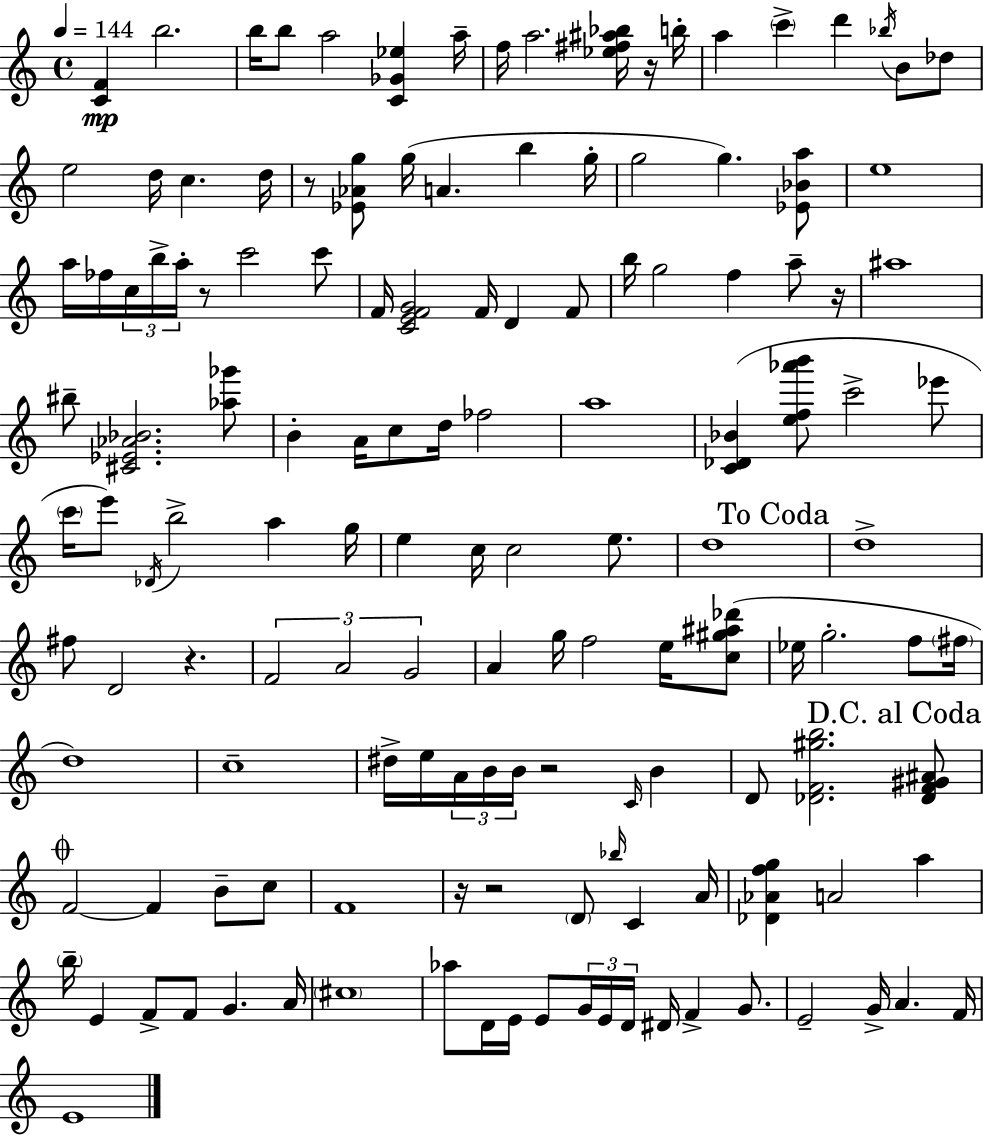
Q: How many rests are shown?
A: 8